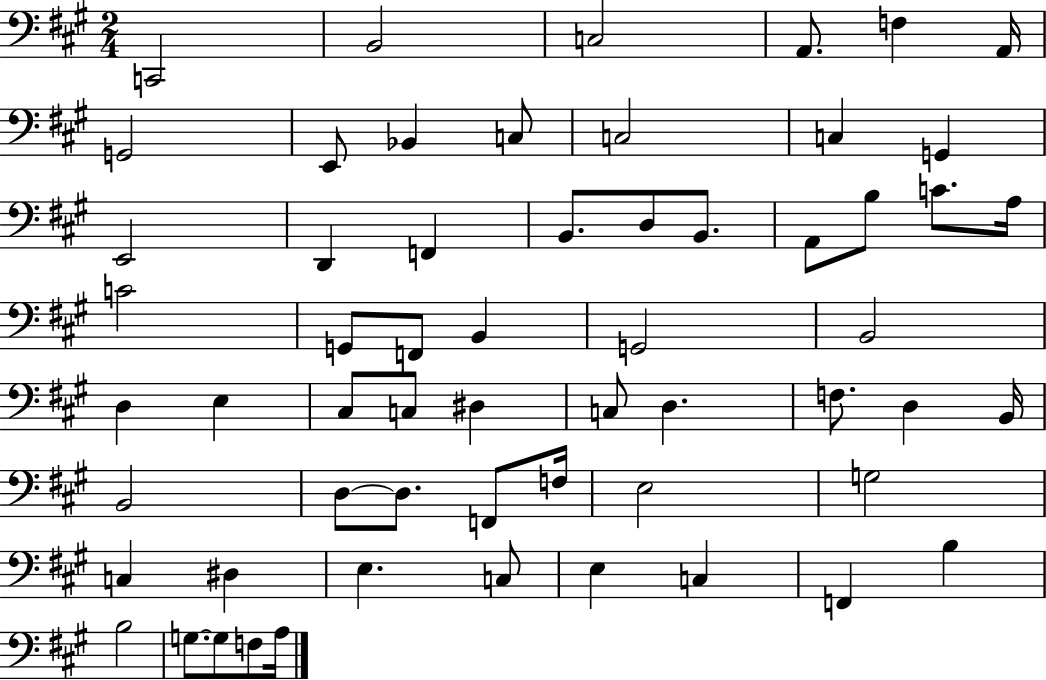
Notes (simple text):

C2/h B2/h C3/h A2/e. F3/q A2/s G2/h E2/e Bb2/q C3/e C3/h C3/q G2/q E2/h D2/q F2/q B2/e. D3/e B2/e. A2/e B3/e C4/e. A3/s C4/h G2/e F2/e B2/q G2/h B2/h D3/q E3/q C#3/e C3/e D#3/q C3/e D3/q. F3/e. D3/q B2/s B2/h D3/e D3/e. F2/e F3/s E3/h G3/h C3/q D#3/q E3/q. C3/e E3/q C3/q F2/q B3/q B3/h G3/e. G3/e F3/e A3/s